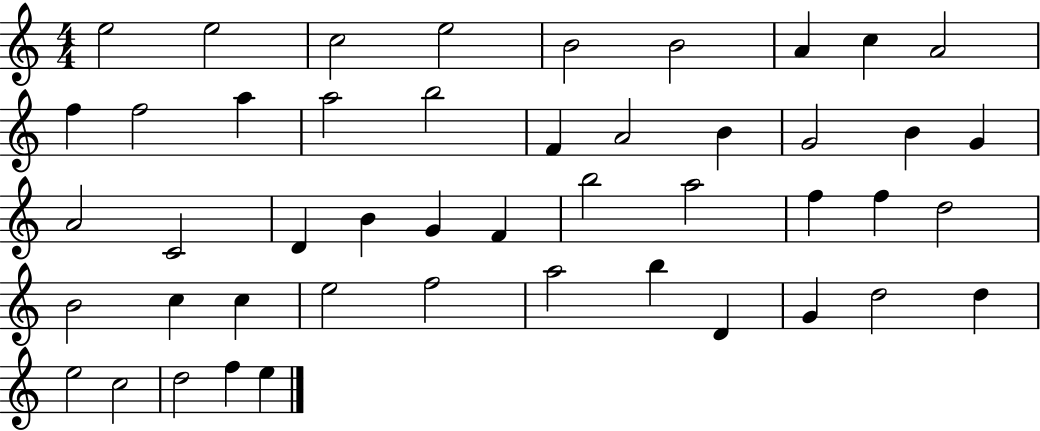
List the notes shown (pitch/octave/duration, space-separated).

E5/h E5/h C5/h E5/h B4/h B4/h A4/q C5/q A4/h F5/q F5/h A5/q A5/h B5/h F4/q A4/h B4/q G4/h B4/q G4/q A4/h C4/h D4/q B4/q G4/q F4/q B5/h A5/h F5/q F5/q D5/h B4/h C5/q C5/q E5/h F5/h A5/h B5/q D4/q G4/q D5/h D5/q E5/h C5/h D5/h F5/q E5/q